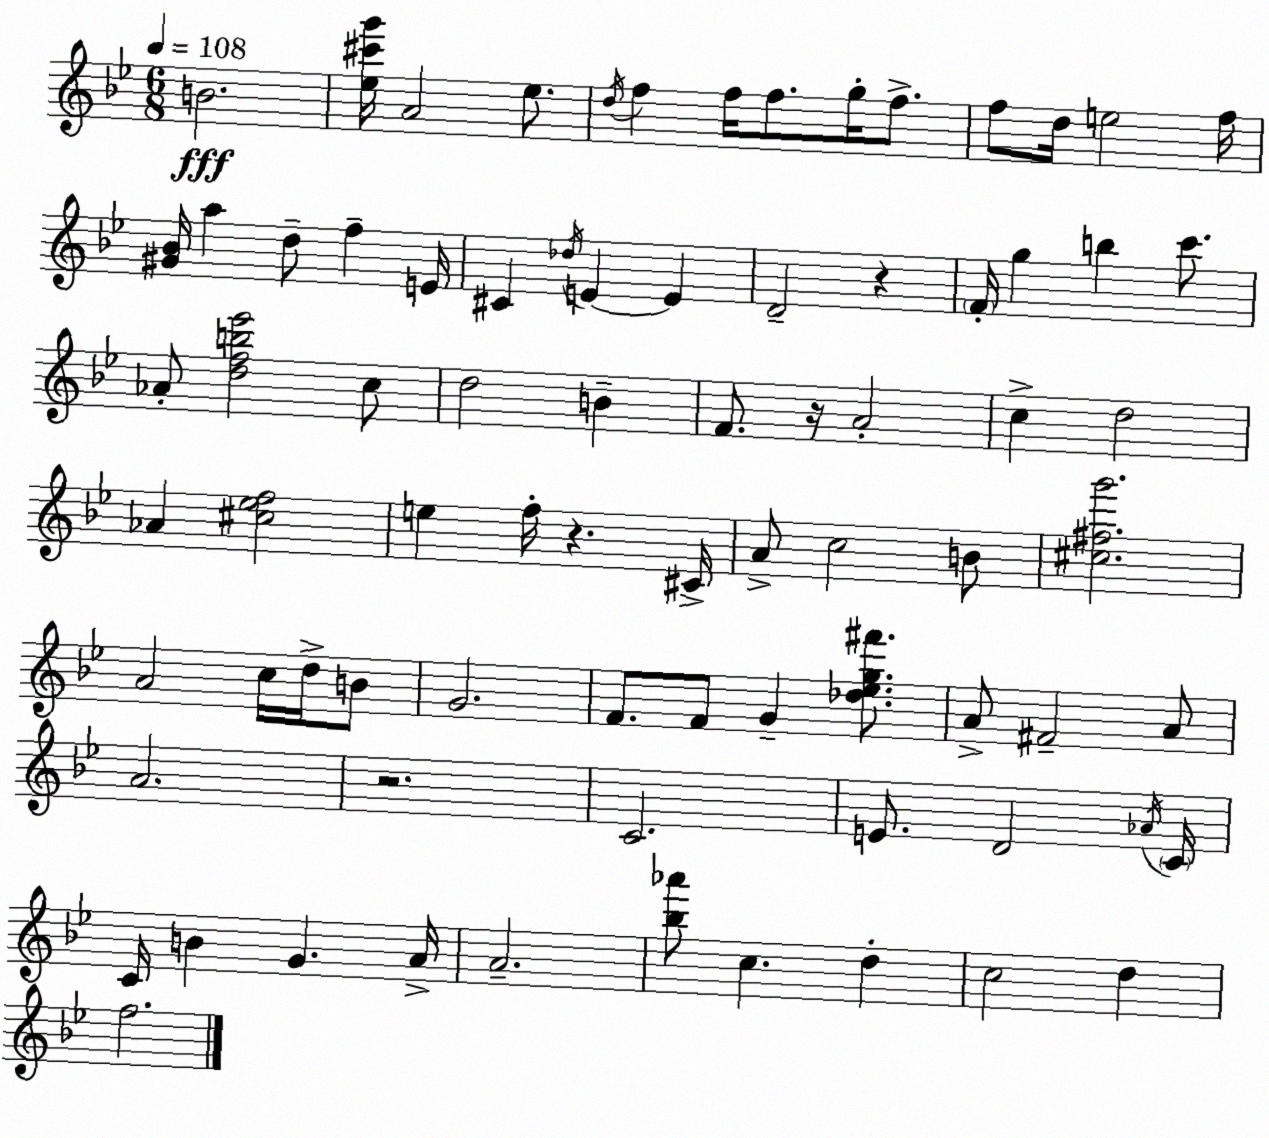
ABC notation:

X:1
T:
M:6/8
L:1/8
Q:1/4=108
K:Gm
!fff!=B6 | [e^c'g']/2 A4 e3/2 | {/d/2} f2 f/2 f3/2 .g/2 !accent!f3/2 | f d/2 =e4 f/2 |
[^GB]/2 a2 !tenuto!d !tenuto!f2 =E/2 | ^C2 {/_d/2} =E2- =E2 | !tenuto!D4 z2 | .F/2 g2 =b2 c'3/2 |
._A [df=be']4 c | d4 !tenuto!=B2 | F3/2 z/2 .A4 | !accent!c2 d4 |
_A2 [^cef]4 | =e2 .f/2 z3 !accent!^C/2 | !accent!A c4 =B | [^c^fg']6 |
A4 c/2 !accent!d/2 =B | G6 | F3/2 F !tenuto!G2 [_deg^f']3/2 | !accent!A !tenuto!^F4 A |
A6 | z6 | C6 | =E3/2 D4 {/_A/2} C/2 |
C/2 =B2 G3 !accent!A/2 | !tenuto!A6 | [b_a'] c3 .d2 | c4 d2 |
f6 |]